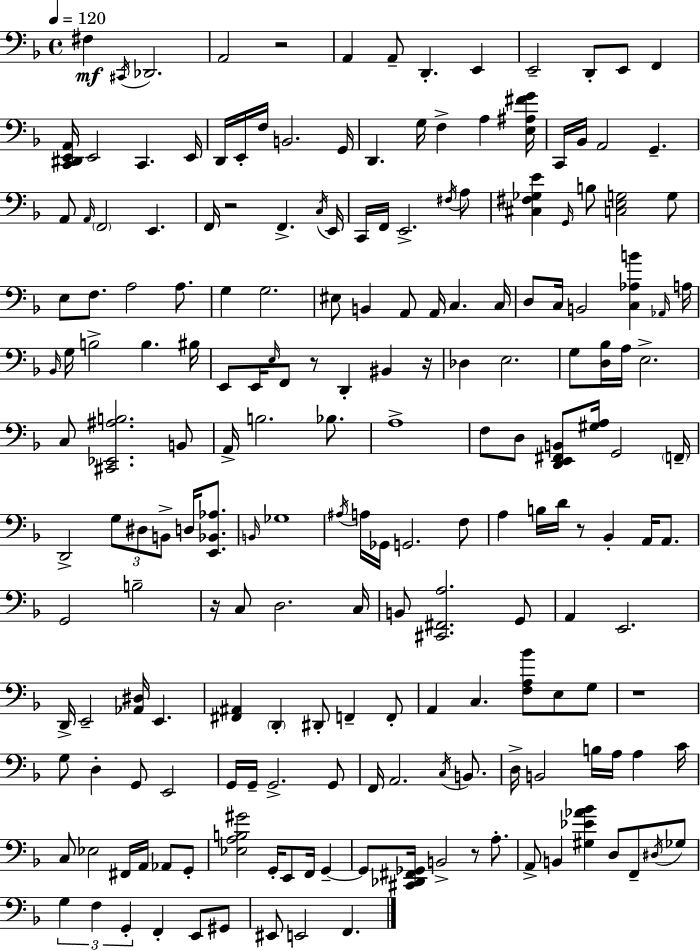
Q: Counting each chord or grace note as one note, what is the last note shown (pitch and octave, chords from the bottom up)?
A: F2